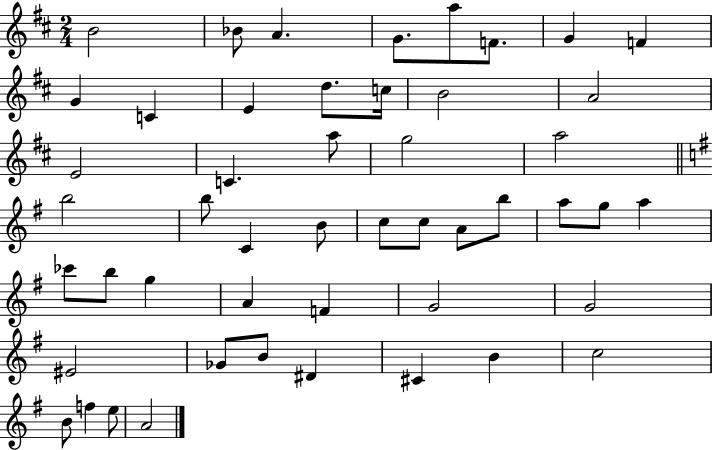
{
  \clef treble
  \numericTimeSignature
  \time 2/4
  \key d \major
  b'2 | bes'8 a'4. | g'8. a''8 f'8. | g'4 f'4 | \break g'4 c'4 | e'4 d''8. c''16 | b'2 | a'2 | \break e'2 | c'4. a''8 | g''2 | a''2 | \break \bar "||" \break \key g \major b''2 | b''8 c'4 b'8 | c''8 c''8 a'8 b''8 | a''8 g''8 a''4 | \break ces'''8 b''8 g''4 | a'4 f'4 | g'2 | g'2 | \break eis'2 | ges'8 b'8 dis'4 | cis'4 b'4 | c''2 | \break b'8 f''4 e''8 | a'2 | \bar "|."
}